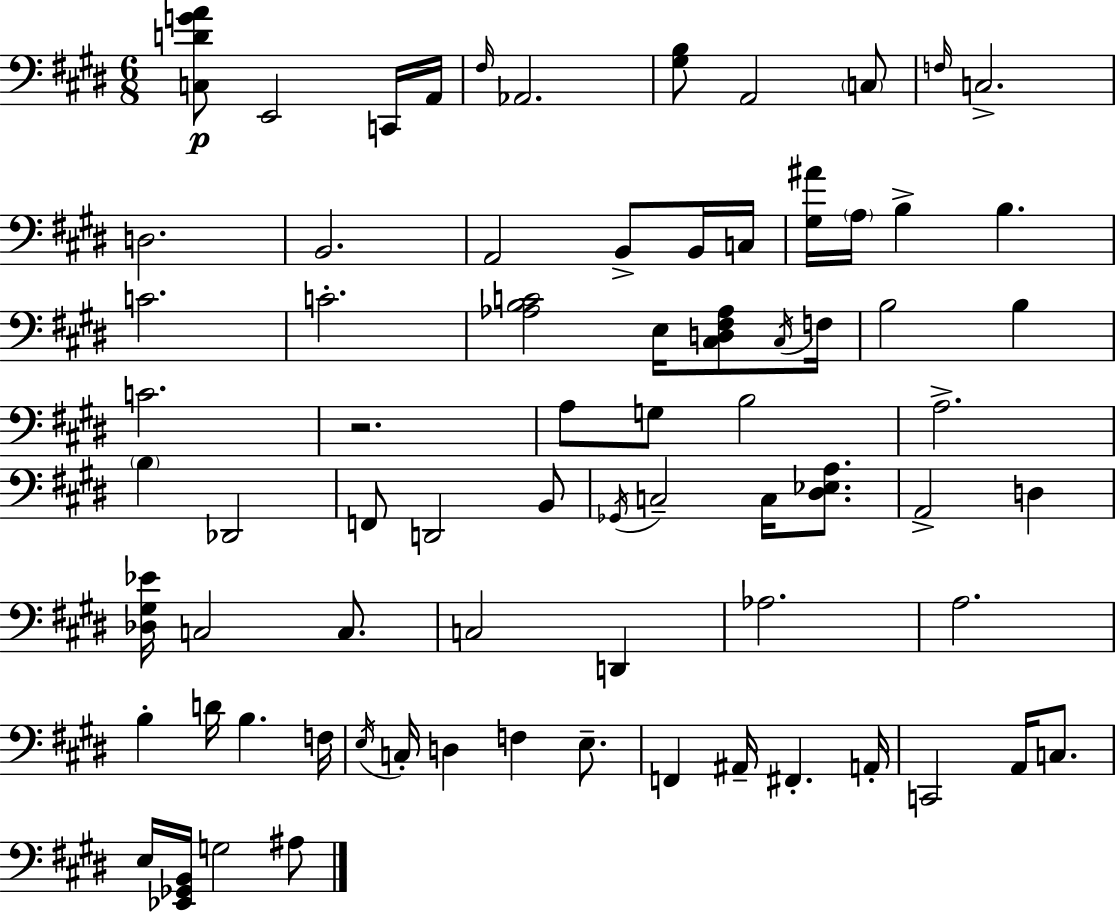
X:1
T:
M:6/8
L:1/8
K:E clef=bass
!p![=C,=D=GA] E,,4 =C,,/2 A,,/2 | {F,/2} _A,,6 | [G,B,] A,,4 =C, | {=F,/2} !accent!=C,6 |
=D,6 | B,,6 | A,,4 !accent!B,, B,,/2 =C,/2 | [G,^A]/2 =A,/2 !accent!B,2 B,3 |
=C6 | .=C6 | [_A,B,=C]4 E,/2 [^C,=D,F,_A,] {/^C,/2} =F,/2 | B,4 B,2 |
=C6 | z6 | A, =G, B,4 | !accent!A,6 |
B,2 _D,,4 | =F,, =D,,4 B,, | {/_G,,/2} !tenuto!=C,4 =C,/2 [D,_E,A,]3/2 | !accent!A,,4 =D,2 |
[_D,G,_E]/2 =C,4 =C,3/2 | =C,4 =D,,2 | _A,6 | A,6 |
.B,2 =D/2 B,3 =F,/2 | {/E,/2} .=C,/2 =D,2 =F,2 !tenuto!E,3/2 | =F,,2 !tenuto!^A,,/2 .^F,,3 .=A,,/2 | =C,,4 A,,/2 =C,3/2 |
E,/2 [_E,,_G,,B,,]/2 =G,4 ^A, |]